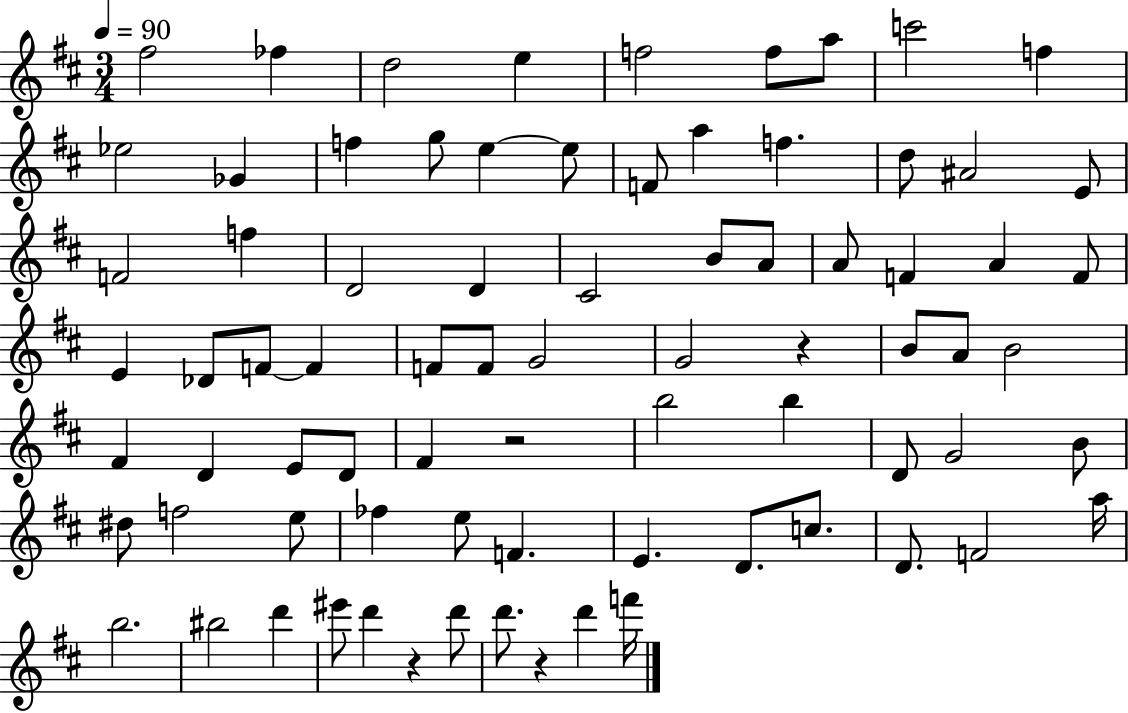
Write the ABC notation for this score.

X:1
T:
M:3/4
L:1/8
Q:1/4=90
K:D
f4 _f2 | d4 e2 | =f4 =f a | =c'4 =f2 |
_e4 _G2 | =f2 g e2- e | =F a2 =f3 | d ^A4 E |
=F4 =f2 | D4 D2 | C4 B A | A =F2 A2 =F |
E2 _D =F- =F2 | =F =F G4 | G4 z2 | B A B4 |
F2 D2 E D | F2 z4 | b4 b2 | D G4 B |
^d =f4 e | _f2 e =F3 | E3 D3/2 =c3/2 | D3/2 =F4 a/2 |
b6 | ^b4 d'2 | ^e' d'2 z2 d' | d'3/2 z2 d'2 =f'/2 |]